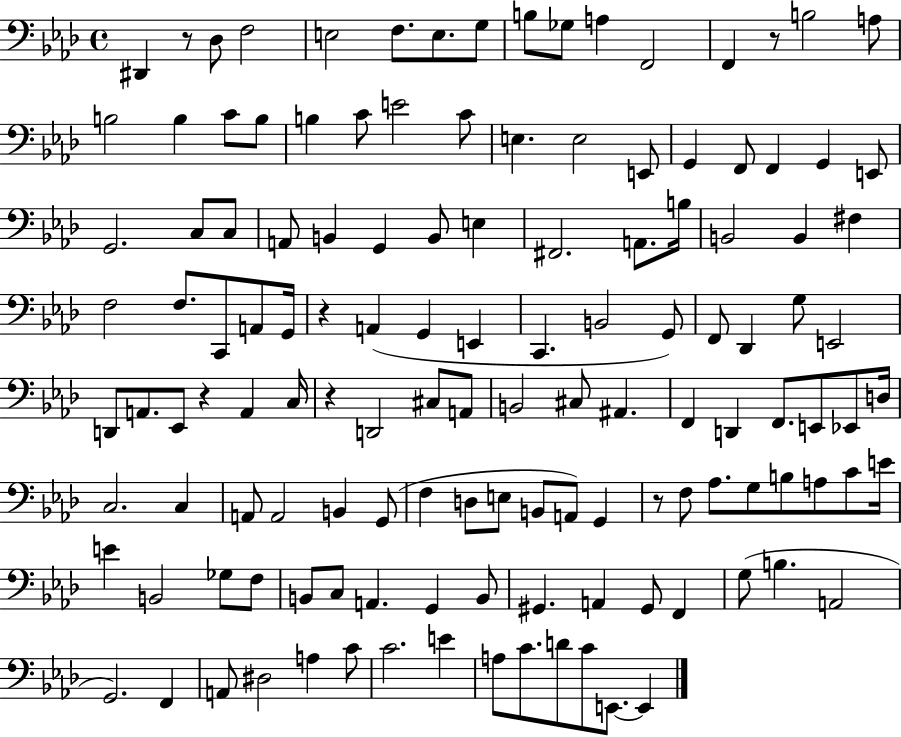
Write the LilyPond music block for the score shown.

{
  \clef bass
  \time 4/4
  \defaultTimeSignature
  \key aes \major
  dis,4 r8 des8 f2 | e2 f8. e8. g8 | b8 ges8 a4 f,2 | f,4 r8 b2 a8 | \break b2 b4 c'8 b8 | b4 c'8 e'2 c'8 | e4. e2 e,8 | g,4 f,8 f,4 g,4 e,8 | \break g,2. c8 c8 | a,8 b,4 g,4 b,8 e4 | fis,2. a,8. b16 | b,2 b,4 fis4 | \break f2 f8. c,8 a,8 g,16 | r4 a,4( g,4 e,4 | c,4. b,2 g,8) | f,8 des,4 g8 e,2 | \break d,8 a,8. ees,8 r4 a,4 c16 | r4 d,2 cis8 a,8 | b,2 cis8 ais,4. | f,4 d,4 f,8. e,8 ees,8 d16 | \break c2. c4 | a,8 a,2 b,4 g,8( | f4 d8 e8 b,8 a,8) g,4 | r8 f8 aes8. g8 b8 a8 c'8 e'16 | \break e'4 b,2 ges8 f8 | b,8 c8 a,4. g,4 b,8 | gis,4. a,4 gis,8 f,4 | g8( b4. a,2 | \break g,2.) f,4 | a,8 dis2 a4 c'8 | c'2. e'4 | a8 c'8. d'8 c'8 e,8.~ e,4 | \break \bar "|."
}